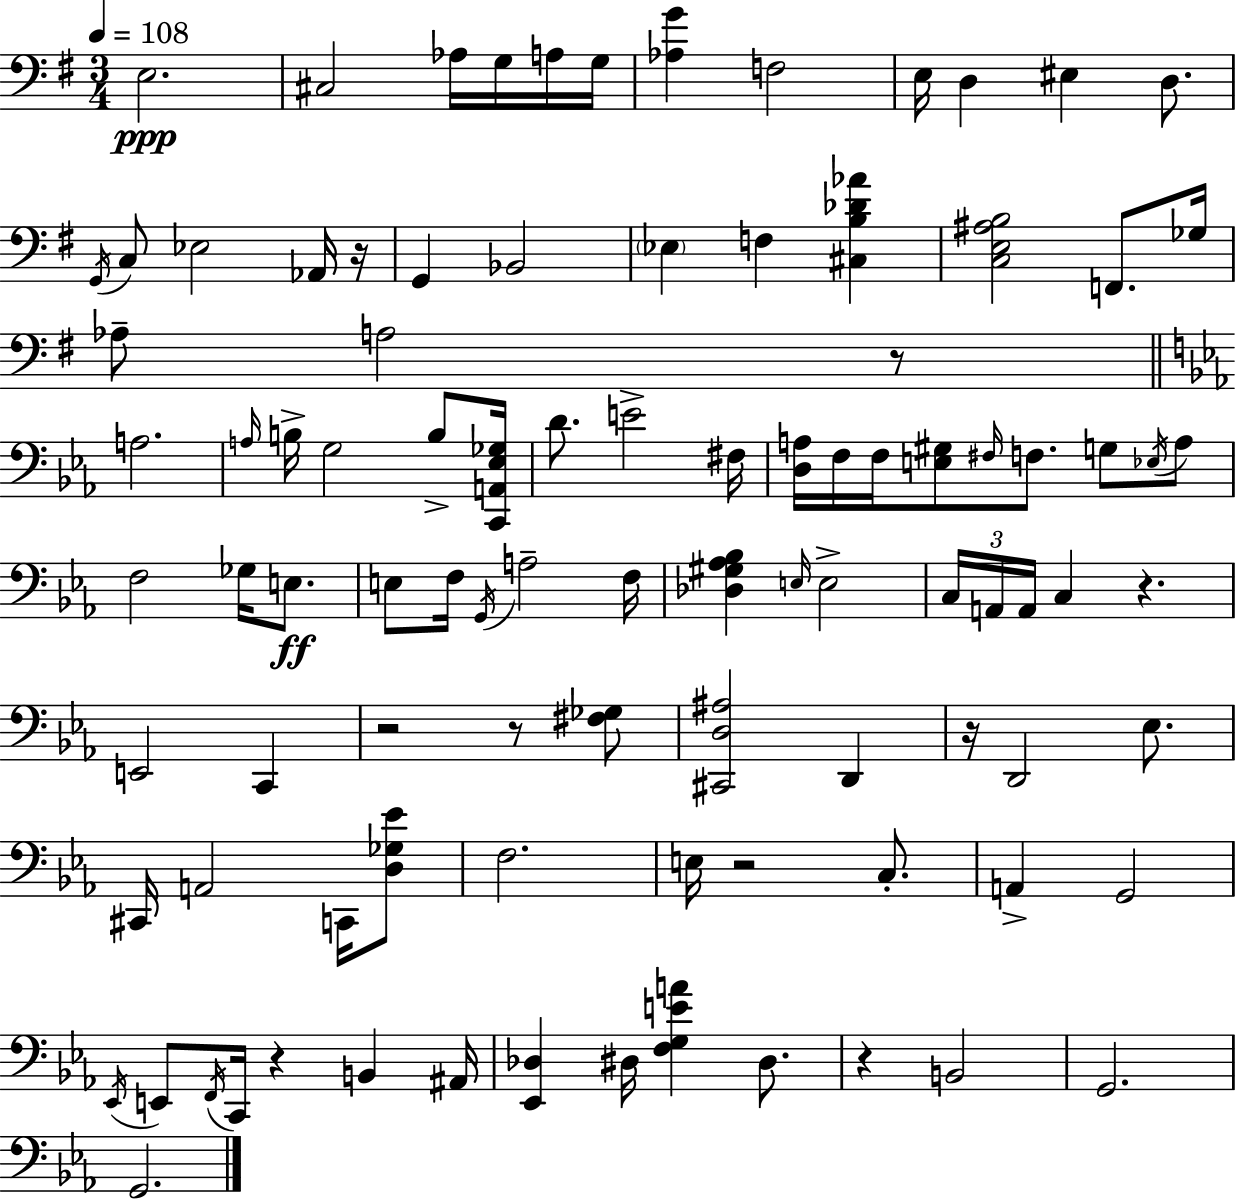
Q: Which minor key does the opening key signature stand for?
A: E minor